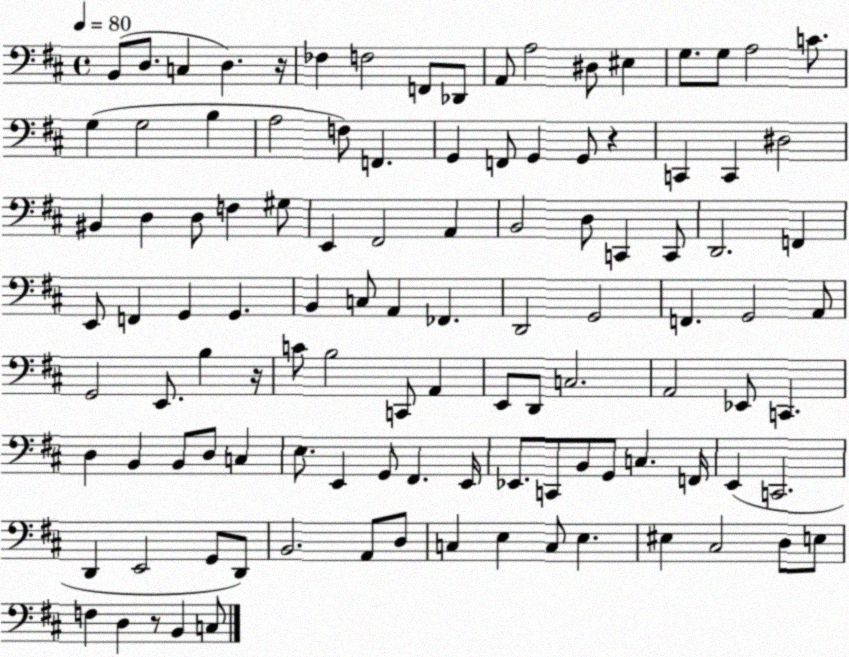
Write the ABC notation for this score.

X:1
T:
M:C
L:1/8
Q:1/4=80
K:D clef=bass
(B,, D,3/2 =C,2 D,3) z/2 | _F,2 =F,4 =F,, _D,, | A,, A,4 ^D, ^E,2 | G,3/2 G, A,4 =C3/2 |
(G,2 G,4 B,2 | A,4 =F,) =F,,3 | G,,2 =F,, G,,2 G,, z2 | =C,,2 =C,,2 ^D,4 |
^B,,2 D,2 D, =F,2 ^G, | E,,2 F,,4 A,,2 | B,,4 D, =C,,2 =C,, | D,,6 =F,,2 |
E,, =F,,2 G,,2 G,,3 | B,,2 =C, A,,2 _F,,3 | D,,4 G,,4 | =F,,3 G,,4 A,, |
G,,4 E,,3/2 B,2 z/2 | =C B,4 =C,, A,,2 | E,, D,, =C,6 | A,,4 _E,, =C,,3 |
D,2 B,,2 B,, D, =C,2 | E,3/2 E,,2 G,, F,,3 E,,/2 | _E,,3/2 =C,, B,, G,, =C,3 =F,,/2 | (E,,2 =C,,6 |
D,,2 E,,4 G,, D,,) | B,,6 A,, D, | =C,2 E,2 =C, E,3 | ^E,2 C,4 D, =E, |
=F,2 D,2 z B,,2 =C, |]